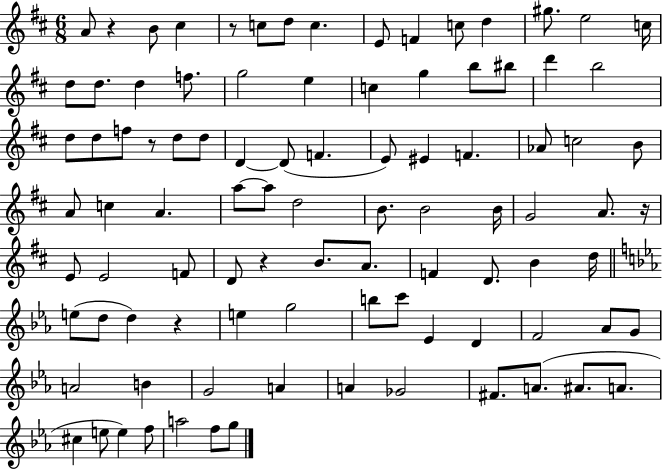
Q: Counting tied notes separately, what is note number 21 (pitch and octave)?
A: G5